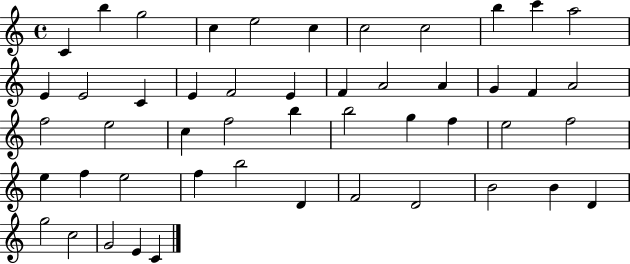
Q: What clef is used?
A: treble